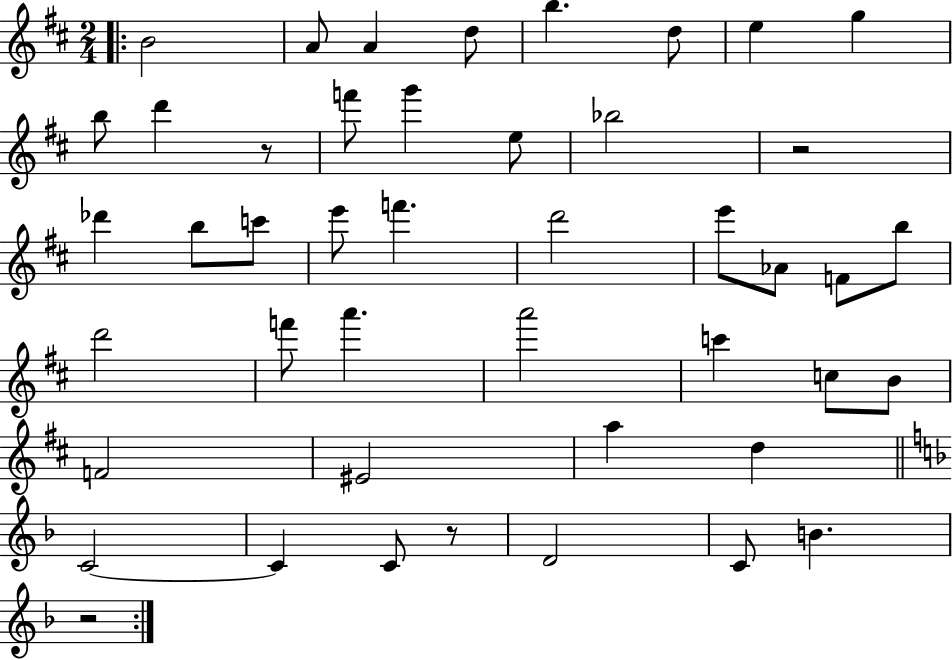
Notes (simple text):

B4/h A4/e A4/q D5/e B5/q. D5/e E5/q G5/q B5/e D6/q R/e F6/e G6/q E5/e Bb5/h R/h Db6/q B5/e C6/e E6/e F6/q. D6/h E6/e Ab4/e F4/e B5/e D6/h F6/e A6/q. A6/h C6/q C5/e B4/e F4/h E#4/h A5/q D5/q C4/h C4/q C4/e R/e D4/h C4/e B4/q. R/h